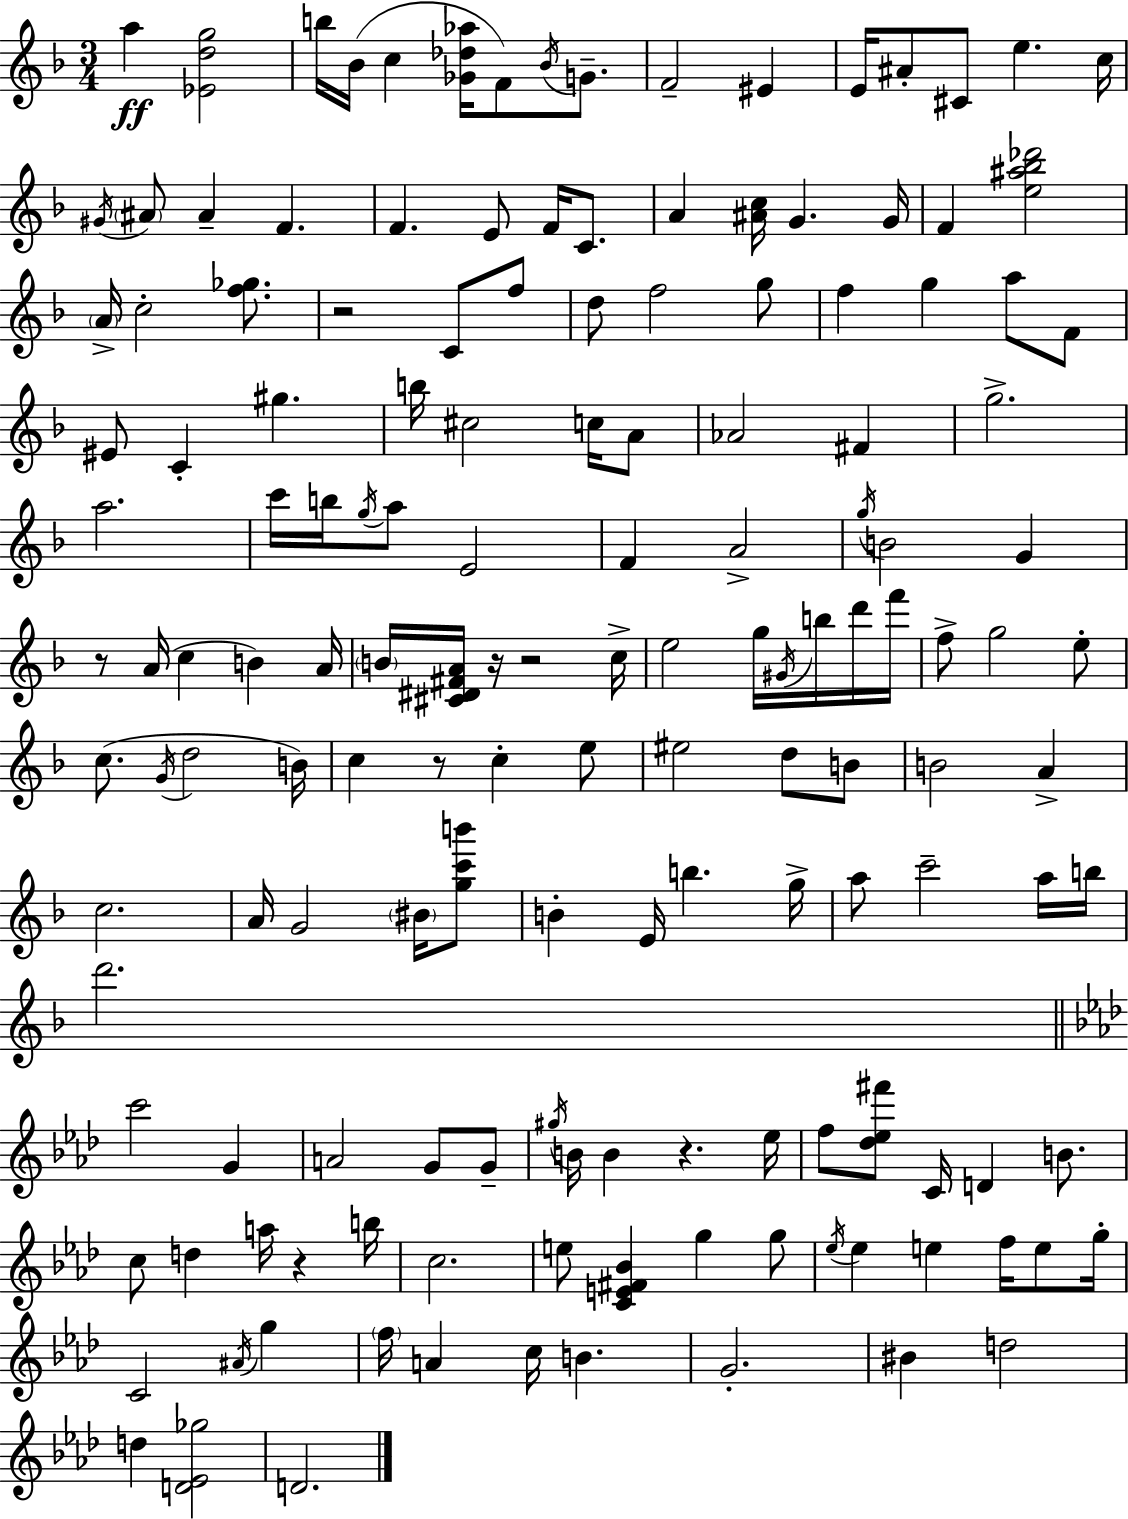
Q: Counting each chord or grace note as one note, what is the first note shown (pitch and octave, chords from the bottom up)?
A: A5